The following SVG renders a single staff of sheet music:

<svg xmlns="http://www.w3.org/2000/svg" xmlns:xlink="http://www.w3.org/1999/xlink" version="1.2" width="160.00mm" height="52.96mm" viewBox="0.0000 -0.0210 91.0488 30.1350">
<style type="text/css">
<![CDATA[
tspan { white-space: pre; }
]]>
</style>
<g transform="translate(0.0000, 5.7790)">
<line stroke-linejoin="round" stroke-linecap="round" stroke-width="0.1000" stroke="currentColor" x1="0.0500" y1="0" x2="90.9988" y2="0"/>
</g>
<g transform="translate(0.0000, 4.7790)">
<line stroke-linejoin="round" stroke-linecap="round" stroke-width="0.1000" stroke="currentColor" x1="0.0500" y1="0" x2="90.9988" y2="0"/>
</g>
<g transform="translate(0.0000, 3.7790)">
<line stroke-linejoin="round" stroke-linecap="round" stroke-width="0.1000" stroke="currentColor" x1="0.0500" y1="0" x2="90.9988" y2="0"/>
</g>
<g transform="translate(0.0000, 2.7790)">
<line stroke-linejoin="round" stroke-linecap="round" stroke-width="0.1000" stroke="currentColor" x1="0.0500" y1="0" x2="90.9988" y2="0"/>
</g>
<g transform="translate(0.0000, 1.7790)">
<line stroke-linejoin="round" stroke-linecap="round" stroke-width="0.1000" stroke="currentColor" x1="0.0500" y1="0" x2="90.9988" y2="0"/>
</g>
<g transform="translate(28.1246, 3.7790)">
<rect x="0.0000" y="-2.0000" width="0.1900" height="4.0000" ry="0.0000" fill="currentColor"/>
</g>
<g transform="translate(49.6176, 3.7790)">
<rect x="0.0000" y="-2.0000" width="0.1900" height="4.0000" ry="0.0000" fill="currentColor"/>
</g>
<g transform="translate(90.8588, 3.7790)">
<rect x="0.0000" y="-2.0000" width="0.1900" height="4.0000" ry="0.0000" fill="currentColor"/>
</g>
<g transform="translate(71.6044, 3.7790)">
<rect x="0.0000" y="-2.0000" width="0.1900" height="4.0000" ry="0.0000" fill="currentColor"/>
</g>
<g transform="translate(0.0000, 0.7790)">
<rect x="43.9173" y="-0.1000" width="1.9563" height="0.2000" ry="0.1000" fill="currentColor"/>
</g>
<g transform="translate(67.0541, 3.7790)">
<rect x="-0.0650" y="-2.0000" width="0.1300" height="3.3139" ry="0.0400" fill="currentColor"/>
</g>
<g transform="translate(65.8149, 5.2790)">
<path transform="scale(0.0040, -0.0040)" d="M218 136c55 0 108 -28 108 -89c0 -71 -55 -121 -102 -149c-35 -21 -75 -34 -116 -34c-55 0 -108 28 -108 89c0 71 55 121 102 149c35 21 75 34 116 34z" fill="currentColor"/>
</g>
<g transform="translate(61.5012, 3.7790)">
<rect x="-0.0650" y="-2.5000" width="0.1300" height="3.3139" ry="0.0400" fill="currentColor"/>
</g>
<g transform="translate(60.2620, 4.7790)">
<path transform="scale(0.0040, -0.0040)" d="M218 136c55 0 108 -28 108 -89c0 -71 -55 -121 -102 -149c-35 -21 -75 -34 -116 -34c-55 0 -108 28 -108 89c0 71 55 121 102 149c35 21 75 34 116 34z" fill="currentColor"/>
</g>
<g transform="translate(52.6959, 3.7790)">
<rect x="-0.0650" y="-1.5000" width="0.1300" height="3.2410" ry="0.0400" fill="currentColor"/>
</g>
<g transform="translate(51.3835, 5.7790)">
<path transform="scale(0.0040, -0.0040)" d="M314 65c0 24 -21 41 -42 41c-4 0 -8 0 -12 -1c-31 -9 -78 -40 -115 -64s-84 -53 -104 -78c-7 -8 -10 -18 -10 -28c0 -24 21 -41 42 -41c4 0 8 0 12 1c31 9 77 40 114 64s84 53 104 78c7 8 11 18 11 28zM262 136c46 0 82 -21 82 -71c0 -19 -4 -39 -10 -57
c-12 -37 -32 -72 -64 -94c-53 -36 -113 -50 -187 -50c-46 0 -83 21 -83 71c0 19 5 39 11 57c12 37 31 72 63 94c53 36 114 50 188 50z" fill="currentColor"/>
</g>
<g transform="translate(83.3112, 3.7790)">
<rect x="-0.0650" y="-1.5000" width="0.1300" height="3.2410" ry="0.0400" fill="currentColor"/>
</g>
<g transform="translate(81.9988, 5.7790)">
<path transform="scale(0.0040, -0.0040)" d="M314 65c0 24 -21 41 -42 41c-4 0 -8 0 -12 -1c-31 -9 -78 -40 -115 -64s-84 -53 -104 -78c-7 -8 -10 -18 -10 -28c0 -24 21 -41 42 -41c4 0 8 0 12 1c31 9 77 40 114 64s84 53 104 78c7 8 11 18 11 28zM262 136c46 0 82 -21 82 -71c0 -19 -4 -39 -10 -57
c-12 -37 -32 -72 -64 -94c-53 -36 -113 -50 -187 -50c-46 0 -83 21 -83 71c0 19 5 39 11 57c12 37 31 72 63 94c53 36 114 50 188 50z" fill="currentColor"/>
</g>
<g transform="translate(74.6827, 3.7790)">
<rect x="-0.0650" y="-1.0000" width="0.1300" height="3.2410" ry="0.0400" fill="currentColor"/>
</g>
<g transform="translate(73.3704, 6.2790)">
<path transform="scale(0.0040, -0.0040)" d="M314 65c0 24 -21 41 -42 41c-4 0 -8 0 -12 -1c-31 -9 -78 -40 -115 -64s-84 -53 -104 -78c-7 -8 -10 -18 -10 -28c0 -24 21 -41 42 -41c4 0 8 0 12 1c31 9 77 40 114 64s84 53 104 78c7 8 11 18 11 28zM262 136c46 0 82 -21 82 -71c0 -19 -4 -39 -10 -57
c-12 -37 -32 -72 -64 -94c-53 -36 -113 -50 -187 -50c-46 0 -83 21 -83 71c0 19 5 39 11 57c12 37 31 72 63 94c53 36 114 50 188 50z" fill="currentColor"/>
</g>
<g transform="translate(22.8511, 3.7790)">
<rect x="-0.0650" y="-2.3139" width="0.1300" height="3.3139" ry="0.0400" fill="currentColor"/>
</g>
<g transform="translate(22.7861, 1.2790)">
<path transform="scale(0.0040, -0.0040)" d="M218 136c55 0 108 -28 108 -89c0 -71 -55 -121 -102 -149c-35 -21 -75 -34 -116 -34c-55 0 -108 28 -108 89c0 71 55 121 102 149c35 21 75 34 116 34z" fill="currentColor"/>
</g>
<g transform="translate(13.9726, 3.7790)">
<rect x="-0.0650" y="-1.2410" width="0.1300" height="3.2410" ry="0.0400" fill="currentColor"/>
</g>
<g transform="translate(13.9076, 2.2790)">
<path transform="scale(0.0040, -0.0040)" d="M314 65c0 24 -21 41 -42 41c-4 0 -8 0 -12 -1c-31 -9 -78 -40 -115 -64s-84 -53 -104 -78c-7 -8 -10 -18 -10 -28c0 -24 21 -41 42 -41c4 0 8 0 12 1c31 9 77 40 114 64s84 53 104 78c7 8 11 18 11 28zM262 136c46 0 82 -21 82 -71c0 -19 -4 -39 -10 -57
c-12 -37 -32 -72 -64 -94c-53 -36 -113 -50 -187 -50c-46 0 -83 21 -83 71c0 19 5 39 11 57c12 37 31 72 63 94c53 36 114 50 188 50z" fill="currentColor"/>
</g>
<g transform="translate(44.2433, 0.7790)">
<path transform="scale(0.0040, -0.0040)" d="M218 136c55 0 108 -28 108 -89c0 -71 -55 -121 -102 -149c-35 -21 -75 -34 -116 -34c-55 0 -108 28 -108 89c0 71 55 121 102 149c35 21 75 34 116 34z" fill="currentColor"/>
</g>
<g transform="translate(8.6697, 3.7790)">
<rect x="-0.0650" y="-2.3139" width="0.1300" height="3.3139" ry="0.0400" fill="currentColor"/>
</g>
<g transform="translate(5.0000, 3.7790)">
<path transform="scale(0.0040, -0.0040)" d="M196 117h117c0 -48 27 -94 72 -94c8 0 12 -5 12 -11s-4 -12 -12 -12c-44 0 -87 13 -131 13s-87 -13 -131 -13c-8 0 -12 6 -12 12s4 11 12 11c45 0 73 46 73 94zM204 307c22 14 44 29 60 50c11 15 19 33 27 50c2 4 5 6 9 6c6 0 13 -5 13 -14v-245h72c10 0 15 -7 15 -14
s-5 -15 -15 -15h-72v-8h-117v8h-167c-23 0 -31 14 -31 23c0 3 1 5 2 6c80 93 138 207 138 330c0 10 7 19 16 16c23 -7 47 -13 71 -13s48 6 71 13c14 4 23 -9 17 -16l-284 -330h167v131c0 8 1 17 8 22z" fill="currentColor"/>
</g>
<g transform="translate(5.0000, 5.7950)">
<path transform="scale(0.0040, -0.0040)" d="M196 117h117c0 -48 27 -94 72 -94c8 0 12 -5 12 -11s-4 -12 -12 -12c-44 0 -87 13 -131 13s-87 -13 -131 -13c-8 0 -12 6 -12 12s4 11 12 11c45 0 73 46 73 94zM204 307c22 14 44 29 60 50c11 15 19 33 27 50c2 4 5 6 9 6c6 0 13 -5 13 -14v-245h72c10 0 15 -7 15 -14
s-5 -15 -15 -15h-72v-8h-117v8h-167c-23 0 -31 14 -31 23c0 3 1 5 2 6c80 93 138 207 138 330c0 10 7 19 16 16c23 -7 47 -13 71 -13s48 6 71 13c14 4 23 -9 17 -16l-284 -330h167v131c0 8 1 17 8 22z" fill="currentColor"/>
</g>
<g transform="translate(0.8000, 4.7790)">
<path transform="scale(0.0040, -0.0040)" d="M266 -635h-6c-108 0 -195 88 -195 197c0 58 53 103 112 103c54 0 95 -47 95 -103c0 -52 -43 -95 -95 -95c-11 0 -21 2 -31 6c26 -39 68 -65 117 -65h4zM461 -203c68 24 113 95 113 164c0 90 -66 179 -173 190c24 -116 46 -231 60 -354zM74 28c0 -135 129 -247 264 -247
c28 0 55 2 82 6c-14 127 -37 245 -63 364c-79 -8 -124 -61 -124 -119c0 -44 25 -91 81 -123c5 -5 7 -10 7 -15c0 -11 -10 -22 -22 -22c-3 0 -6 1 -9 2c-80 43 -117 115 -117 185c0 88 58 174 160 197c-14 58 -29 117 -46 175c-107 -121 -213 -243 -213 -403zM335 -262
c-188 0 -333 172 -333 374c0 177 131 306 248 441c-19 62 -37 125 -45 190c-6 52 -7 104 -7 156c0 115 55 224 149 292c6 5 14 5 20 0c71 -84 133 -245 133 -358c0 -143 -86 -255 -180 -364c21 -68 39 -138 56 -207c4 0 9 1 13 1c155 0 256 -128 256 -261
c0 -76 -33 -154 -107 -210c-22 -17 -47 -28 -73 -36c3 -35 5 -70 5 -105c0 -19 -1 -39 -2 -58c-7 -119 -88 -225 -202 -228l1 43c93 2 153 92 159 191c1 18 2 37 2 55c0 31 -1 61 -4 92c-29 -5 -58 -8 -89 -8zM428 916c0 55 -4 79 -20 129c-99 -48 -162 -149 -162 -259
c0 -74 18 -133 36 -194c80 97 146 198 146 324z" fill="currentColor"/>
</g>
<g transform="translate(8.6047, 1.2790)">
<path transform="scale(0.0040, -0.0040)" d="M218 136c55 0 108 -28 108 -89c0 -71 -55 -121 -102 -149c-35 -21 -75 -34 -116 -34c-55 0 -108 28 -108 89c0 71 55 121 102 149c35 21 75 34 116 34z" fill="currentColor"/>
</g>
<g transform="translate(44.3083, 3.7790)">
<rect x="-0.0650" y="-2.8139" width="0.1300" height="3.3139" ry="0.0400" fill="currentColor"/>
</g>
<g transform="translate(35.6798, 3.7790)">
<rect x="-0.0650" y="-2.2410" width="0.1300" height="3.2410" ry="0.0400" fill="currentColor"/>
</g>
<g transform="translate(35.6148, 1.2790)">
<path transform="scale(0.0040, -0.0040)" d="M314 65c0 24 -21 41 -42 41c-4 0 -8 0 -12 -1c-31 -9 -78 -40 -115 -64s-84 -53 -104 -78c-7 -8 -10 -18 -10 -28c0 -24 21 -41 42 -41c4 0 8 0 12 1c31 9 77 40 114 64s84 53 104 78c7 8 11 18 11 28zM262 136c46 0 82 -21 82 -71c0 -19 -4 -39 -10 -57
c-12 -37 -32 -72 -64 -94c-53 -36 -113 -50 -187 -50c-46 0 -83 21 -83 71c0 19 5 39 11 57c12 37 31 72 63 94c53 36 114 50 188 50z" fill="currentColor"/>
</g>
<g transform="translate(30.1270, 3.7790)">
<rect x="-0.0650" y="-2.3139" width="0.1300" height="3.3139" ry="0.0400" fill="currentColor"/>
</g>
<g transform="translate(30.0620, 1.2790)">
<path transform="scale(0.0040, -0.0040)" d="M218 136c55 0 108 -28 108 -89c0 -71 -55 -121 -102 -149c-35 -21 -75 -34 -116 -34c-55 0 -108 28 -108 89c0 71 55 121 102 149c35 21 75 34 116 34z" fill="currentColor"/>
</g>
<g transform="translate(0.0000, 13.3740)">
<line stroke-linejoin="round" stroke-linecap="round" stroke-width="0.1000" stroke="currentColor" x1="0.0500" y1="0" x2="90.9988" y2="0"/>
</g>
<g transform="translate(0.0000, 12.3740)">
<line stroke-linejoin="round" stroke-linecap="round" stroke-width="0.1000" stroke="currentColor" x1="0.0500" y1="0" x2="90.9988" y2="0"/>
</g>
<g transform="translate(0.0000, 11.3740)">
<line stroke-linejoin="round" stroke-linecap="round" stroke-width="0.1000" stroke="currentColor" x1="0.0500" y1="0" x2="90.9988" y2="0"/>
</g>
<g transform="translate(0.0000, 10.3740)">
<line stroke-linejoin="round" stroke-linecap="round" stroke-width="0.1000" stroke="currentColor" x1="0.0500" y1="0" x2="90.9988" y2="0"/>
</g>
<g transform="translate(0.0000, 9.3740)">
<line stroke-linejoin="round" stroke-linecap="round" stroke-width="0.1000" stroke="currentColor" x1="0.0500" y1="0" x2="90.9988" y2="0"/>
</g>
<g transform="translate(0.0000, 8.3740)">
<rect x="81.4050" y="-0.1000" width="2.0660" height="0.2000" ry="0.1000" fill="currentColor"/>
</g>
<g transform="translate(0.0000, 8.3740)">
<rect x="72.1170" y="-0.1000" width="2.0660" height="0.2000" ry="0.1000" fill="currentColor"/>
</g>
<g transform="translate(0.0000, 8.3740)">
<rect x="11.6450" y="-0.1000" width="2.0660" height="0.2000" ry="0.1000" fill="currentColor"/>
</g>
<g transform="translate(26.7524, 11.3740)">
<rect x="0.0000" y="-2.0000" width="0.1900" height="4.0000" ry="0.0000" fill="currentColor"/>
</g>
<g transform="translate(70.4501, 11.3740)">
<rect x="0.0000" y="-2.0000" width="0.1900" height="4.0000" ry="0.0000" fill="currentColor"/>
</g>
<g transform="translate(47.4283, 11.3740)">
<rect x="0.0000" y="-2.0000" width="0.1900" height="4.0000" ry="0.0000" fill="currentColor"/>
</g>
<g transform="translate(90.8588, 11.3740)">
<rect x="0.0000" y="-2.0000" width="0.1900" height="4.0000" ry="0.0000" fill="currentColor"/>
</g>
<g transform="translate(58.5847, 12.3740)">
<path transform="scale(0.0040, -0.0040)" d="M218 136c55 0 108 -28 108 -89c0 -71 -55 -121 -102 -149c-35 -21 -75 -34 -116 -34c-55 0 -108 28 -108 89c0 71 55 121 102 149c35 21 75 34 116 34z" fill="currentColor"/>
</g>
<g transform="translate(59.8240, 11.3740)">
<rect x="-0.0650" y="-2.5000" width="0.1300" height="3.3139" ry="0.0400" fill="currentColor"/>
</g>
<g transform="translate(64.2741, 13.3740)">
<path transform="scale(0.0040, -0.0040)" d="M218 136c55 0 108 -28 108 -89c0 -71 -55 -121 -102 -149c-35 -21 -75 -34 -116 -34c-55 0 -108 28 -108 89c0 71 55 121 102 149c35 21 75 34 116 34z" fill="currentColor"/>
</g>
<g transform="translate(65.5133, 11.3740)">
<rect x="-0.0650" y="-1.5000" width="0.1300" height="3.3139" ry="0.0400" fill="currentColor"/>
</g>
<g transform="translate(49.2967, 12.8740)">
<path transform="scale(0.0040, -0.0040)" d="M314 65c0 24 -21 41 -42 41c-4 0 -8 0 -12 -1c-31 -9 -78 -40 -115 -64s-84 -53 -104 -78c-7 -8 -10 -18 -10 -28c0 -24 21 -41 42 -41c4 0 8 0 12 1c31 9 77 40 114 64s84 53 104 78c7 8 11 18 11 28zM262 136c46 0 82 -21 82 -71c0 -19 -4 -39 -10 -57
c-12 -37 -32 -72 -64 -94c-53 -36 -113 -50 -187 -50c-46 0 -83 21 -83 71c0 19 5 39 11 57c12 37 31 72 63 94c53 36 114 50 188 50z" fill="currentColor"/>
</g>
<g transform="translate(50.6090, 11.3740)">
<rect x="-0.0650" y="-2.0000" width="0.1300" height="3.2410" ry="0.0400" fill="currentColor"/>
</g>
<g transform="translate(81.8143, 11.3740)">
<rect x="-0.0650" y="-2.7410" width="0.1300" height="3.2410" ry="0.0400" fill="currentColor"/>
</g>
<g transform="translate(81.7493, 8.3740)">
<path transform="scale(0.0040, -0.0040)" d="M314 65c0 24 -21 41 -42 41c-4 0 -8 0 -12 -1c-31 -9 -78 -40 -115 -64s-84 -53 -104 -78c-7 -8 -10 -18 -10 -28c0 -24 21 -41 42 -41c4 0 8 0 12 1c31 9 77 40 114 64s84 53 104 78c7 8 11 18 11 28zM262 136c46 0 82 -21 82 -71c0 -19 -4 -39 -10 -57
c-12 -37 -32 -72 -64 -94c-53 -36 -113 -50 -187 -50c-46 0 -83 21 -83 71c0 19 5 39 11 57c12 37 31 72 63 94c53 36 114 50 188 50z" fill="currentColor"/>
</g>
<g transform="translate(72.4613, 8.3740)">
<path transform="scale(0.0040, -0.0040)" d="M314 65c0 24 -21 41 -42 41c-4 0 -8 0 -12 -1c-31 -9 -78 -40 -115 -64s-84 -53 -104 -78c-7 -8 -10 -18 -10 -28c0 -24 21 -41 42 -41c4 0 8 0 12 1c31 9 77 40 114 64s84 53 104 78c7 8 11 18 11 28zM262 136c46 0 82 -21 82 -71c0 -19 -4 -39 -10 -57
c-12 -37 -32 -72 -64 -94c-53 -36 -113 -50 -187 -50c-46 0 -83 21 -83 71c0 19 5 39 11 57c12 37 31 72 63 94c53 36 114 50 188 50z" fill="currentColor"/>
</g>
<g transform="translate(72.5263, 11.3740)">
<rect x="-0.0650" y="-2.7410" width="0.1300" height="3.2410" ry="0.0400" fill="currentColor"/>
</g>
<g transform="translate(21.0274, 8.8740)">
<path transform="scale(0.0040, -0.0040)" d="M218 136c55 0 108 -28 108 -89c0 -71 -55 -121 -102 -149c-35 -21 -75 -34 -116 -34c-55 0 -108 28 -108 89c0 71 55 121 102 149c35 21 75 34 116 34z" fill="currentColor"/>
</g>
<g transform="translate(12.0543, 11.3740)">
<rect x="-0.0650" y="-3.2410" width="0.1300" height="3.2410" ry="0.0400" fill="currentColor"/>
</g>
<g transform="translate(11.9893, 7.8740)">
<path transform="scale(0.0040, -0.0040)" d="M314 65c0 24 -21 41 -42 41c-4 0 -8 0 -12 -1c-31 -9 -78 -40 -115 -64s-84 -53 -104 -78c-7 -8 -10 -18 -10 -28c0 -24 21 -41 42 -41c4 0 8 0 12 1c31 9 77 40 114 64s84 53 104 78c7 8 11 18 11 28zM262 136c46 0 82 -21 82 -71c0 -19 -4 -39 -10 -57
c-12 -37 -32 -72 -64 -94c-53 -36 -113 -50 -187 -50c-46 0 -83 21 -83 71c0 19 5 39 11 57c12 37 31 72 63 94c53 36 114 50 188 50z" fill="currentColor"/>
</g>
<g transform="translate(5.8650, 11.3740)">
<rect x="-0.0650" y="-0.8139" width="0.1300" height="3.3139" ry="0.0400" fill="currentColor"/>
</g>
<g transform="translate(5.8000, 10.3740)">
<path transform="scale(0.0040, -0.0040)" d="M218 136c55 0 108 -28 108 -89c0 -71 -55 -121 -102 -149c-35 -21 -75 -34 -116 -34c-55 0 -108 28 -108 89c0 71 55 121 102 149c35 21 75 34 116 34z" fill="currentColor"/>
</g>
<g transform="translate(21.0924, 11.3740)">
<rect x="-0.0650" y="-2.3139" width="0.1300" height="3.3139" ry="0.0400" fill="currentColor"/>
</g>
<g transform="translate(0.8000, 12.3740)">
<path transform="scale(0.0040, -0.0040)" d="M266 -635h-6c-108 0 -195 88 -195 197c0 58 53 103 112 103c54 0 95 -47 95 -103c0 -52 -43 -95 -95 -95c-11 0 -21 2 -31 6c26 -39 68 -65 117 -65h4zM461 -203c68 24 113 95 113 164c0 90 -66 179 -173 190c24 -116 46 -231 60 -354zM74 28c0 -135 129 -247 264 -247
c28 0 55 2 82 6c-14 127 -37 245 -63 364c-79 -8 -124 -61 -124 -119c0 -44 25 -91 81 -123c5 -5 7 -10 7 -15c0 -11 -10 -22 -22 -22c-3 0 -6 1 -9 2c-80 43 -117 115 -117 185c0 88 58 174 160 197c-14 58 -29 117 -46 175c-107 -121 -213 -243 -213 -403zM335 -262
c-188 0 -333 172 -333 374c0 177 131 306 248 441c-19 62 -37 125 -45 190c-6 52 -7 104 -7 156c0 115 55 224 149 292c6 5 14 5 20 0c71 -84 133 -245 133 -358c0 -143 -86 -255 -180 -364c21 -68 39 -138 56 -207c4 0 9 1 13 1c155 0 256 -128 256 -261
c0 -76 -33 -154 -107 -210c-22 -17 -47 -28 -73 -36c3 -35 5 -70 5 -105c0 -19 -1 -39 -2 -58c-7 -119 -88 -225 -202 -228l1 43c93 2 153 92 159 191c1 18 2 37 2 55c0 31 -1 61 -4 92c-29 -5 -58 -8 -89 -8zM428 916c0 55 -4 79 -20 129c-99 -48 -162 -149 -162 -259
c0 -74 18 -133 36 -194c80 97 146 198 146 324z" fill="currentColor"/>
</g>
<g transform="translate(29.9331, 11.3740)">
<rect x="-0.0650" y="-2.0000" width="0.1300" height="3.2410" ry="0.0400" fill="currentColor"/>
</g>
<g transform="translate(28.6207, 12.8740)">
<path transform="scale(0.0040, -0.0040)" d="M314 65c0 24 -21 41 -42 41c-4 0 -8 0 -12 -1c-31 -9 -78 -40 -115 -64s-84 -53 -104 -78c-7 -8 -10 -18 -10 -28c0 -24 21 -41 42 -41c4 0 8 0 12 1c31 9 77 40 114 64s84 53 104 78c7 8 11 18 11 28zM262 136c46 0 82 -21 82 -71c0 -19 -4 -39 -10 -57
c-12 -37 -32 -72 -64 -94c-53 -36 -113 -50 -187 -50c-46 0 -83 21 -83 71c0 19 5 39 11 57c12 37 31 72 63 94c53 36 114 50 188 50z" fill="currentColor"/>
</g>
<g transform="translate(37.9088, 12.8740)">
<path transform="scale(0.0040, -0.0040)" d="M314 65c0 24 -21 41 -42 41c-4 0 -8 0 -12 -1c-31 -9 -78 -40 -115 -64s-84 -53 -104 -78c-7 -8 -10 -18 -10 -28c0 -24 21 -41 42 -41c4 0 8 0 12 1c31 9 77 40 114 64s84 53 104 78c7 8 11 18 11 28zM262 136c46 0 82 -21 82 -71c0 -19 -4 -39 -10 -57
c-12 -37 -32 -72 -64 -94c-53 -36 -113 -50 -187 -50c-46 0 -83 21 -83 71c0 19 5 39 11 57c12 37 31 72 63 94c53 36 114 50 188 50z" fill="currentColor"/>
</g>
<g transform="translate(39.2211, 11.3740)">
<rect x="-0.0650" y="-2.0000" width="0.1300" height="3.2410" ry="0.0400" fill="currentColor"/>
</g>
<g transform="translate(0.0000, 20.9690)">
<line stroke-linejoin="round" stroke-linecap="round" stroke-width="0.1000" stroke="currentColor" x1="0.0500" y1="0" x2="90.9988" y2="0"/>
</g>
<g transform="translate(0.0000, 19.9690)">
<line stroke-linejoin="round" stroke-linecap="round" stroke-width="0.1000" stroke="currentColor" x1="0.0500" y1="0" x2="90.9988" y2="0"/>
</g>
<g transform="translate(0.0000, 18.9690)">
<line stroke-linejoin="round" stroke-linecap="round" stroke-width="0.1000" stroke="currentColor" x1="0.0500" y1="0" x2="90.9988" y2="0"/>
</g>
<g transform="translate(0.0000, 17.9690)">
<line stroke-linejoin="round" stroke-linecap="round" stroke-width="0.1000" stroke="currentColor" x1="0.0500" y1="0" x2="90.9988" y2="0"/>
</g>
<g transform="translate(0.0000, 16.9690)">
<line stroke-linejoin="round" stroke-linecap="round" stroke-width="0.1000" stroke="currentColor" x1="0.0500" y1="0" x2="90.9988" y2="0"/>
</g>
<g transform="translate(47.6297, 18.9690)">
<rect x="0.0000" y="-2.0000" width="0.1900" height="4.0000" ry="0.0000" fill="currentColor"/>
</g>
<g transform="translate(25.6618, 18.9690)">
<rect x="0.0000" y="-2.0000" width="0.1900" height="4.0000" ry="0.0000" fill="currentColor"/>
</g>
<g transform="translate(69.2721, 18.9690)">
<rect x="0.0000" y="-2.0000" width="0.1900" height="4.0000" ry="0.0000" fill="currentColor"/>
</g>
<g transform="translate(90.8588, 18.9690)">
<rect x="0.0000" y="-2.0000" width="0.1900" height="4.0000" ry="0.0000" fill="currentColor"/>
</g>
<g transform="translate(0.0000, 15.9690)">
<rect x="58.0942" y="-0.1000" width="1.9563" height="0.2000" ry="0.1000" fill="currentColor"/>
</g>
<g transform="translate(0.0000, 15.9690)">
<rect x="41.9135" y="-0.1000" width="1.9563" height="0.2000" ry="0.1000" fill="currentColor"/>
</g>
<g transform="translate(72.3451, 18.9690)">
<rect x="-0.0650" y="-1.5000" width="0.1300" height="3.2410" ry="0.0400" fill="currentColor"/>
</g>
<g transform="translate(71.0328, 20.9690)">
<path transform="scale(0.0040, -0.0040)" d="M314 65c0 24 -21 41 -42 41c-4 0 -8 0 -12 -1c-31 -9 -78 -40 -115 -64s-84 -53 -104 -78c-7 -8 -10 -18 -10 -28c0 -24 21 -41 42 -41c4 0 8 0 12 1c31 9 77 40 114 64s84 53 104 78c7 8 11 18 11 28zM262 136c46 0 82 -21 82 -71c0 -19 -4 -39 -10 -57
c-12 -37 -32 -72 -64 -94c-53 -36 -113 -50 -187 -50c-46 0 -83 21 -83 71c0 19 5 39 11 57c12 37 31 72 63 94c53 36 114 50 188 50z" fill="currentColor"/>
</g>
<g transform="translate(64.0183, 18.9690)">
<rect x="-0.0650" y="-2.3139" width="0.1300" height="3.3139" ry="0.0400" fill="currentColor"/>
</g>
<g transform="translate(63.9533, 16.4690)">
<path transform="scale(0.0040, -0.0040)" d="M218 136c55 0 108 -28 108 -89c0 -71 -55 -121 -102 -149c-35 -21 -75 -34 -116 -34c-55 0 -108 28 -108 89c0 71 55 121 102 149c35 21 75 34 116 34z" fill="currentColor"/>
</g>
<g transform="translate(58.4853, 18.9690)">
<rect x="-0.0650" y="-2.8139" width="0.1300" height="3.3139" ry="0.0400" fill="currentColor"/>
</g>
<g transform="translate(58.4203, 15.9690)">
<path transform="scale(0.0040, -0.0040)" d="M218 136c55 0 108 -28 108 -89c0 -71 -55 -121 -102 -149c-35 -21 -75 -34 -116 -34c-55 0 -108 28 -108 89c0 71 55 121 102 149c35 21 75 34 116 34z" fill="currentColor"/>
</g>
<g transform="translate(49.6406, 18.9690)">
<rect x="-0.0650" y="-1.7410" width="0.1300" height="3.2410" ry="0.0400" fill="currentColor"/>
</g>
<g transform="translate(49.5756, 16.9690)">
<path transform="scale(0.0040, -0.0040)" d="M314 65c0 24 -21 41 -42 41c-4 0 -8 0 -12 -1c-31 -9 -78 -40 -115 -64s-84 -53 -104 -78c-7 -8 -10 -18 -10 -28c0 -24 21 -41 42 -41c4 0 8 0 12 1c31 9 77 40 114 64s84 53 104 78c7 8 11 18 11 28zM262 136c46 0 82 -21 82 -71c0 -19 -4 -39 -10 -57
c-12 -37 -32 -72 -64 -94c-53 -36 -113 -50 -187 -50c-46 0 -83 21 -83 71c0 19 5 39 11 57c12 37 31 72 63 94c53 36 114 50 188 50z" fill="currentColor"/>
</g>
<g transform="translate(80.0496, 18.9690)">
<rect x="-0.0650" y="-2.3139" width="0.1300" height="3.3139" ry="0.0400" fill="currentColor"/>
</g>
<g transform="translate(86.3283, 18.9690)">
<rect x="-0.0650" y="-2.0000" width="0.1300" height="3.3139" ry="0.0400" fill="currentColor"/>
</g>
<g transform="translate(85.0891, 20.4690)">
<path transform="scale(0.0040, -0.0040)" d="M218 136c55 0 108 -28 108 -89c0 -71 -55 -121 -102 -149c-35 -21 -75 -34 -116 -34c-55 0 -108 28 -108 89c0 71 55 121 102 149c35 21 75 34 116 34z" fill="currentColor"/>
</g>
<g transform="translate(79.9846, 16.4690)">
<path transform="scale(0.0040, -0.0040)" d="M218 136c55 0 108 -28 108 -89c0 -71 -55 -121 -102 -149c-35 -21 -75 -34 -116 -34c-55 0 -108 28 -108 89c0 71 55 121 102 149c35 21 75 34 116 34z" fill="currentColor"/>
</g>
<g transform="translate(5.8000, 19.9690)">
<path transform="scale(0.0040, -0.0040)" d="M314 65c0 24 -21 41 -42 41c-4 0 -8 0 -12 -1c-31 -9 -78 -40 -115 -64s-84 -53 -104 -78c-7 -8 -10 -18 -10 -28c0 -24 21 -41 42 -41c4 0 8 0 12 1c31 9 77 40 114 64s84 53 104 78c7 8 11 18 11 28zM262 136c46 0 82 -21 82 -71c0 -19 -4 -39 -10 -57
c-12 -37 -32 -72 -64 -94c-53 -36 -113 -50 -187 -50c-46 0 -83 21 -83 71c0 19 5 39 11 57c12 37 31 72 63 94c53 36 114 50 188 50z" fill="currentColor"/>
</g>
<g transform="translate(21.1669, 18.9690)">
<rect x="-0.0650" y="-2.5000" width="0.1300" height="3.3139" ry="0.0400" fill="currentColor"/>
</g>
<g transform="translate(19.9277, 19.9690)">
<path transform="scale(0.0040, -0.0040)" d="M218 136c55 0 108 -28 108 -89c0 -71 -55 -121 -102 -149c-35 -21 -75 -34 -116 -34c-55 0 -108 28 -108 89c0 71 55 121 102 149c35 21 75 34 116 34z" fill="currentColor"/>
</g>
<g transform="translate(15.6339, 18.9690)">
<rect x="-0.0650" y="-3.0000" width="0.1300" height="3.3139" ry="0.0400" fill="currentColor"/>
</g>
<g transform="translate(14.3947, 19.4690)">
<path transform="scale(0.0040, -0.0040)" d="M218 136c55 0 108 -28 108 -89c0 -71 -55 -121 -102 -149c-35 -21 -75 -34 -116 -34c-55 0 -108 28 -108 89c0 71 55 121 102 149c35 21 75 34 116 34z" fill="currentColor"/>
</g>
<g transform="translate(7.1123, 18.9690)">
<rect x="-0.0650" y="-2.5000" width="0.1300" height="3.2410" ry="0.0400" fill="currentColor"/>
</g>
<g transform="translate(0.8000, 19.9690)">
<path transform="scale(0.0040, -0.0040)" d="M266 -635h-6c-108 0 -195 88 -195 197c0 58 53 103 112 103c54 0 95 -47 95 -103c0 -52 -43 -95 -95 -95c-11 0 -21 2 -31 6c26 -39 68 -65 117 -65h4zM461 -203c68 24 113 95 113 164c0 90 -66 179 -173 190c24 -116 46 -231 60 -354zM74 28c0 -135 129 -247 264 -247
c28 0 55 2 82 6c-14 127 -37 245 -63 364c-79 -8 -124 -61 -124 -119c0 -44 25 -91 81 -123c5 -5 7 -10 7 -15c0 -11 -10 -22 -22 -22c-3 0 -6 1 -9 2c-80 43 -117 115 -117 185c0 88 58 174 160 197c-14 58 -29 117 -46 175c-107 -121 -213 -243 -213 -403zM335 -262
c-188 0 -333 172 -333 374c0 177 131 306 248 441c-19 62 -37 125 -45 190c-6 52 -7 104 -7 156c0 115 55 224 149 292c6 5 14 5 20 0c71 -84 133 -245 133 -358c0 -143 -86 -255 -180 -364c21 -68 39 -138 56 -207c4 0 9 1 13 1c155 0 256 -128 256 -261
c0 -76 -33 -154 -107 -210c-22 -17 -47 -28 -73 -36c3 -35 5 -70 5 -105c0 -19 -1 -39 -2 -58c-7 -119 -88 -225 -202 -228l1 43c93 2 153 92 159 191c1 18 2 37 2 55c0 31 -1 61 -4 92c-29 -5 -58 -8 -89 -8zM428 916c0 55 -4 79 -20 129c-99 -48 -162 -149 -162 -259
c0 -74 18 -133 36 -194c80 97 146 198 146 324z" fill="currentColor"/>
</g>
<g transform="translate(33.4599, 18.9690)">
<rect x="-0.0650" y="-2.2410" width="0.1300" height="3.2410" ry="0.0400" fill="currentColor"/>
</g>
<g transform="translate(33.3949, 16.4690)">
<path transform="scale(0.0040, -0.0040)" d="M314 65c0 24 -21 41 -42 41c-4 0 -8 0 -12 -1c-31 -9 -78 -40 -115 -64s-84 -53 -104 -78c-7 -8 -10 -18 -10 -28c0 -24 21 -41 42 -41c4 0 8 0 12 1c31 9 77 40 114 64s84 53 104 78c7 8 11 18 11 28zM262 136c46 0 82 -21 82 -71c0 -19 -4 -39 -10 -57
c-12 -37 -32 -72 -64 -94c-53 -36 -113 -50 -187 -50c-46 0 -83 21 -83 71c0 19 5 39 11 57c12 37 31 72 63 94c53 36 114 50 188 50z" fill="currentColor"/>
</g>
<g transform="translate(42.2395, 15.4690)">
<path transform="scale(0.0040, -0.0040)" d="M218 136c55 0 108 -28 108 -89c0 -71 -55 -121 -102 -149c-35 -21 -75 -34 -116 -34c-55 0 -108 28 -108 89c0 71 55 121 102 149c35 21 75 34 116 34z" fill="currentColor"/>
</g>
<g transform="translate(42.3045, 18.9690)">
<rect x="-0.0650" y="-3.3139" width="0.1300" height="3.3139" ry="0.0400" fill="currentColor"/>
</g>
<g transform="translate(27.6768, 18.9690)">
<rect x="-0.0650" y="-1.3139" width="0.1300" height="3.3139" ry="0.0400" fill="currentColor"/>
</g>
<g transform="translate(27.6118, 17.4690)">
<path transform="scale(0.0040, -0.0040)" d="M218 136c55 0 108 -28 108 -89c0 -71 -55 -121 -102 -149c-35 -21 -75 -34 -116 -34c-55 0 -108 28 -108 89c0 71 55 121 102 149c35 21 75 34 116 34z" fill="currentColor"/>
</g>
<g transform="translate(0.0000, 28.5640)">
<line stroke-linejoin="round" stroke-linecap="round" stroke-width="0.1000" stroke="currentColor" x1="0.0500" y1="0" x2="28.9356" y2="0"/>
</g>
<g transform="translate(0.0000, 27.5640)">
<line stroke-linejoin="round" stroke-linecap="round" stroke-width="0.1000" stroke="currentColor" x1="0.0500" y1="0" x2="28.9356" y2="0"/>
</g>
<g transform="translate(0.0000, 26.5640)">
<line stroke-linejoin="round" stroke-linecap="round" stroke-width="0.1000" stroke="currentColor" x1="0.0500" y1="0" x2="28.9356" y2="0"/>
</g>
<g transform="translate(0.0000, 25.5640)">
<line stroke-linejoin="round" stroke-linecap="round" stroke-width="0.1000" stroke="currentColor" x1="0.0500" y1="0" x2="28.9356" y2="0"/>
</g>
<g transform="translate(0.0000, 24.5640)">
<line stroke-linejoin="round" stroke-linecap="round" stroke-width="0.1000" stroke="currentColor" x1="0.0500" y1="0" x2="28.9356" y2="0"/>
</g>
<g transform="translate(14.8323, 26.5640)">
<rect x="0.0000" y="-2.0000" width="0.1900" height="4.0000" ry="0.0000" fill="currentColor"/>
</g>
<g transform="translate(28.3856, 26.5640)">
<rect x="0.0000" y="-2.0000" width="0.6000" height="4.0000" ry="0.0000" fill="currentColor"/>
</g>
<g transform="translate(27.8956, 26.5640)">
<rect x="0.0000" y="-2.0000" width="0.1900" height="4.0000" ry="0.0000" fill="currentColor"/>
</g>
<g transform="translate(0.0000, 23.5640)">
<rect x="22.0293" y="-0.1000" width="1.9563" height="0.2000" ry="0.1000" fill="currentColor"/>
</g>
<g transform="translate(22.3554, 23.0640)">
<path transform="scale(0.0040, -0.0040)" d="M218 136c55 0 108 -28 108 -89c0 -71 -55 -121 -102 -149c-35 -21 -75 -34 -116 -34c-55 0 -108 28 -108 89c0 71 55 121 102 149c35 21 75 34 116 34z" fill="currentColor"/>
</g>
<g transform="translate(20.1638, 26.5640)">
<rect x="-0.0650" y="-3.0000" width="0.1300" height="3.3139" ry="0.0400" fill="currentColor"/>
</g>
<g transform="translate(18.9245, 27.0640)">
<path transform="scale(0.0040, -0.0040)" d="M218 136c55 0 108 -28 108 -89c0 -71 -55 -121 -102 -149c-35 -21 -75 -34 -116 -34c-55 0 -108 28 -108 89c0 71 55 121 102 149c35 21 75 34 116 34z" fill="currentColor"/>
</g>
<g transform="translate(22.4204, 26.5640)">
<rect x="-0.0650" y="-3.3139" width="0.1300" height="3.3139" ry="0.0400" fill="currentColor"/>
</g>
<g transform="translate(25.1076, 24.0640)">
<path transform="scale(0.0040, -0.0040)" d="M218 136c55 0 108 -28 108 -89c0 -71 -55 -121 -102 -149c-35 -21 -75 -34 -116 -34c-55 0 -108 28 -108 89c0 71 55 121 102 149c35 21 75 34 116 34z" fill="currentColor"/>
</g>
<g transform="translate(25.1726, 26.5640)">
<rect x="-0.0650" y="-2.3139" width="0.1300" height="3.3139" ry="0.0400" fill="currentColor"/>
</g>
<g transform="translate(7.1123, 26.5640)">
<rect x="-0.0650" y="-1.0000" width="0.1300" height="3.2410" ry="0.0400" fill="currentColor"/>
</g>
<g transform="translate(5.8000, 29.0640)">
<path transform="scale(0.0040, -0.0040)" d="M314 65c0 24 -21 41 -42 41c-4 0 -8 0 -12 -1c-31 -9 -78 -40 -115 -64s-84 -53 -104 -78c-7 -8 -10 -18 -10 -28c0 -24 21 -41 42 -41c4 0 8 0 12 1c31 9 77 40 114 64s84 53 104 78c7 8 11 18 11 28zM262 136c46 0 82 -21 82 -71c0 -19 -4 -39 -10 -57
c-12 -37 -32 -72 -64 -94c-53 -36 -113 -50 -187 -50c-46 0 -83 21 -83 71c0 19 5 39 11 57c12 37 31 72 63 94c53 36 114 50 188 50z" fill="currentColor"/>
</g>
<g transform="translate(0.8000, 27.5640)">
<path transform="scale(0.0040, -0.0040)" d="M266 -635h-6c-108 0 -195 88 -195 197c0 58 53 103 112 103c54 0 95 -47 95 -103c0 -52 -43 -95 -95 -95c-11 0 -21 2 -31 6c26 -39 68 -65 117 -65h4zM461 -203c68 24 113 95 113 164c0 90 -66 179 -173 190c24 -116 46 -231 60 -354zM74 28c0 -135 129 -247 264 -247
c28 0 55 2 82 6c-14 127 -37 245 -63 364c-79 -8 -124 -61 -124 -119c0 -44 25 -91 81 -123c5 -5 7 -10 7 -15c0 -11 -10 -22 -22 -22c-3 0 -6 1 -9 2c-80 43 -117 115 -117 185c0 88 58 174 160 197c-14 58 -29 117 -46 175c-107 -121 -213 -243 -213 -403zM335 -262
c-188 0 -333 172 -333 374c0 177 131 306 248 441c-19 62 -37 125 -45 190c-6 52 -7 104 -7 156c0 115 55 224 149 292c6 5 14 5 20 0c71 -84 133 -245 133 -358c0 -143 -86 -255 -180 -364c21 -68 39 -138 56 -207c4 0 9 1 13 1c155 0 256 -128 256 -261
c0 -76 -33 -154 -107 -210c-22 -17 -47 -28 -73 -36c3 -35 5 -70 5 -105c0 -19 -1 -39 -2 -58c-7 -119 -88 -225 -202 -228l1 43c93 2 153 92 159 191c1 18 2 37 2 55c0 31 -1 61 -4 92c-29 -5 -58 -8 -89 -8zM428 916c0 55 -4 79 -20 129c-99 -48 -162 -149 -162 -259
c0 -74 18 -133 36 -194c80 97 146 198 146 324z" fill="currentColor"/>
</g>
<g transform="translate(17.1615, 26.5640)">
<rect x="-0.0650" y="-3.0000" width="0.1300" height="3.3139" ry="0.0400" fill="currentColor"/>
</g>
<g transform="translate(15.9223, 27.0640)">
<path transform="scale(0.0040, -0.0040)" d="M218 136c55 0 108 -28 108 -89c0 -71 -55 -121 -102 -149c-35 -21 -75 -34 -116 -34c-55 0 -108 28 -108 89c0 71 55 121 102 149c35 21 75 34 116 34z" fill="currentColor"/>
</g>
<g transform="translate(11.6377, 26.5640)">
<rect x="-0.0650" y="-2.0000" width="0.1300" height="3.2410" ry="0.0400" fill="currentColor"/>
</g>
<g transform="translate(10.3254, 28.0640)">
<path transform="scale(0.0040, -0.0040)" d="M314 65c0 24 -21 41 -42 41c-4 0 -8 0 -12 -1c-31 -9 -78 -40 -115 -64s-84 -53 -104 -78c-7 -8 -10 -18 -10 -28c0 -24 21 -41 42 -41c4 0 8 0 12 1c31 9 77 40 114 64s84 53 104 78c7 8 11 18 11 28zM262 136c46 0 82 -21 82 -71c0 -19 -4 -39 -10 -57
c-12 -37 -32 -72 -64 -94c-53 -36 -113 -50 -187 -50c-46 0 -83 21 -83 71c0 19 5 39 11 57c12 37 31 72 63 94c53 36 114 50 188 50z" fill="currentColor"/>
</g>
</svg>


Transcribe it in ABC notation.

X:1
T:
M:4/4
L:1/8
K:C
g2 e4 g2 | g2 g4 a2 | E4 G2 F2 | D4 E4 |
d2 b4 g2 | F4 F4 | F4 G2 E2 | a4 a4 |
G4 A2 G2 | e2 g4 b2 | f4 a2 g2 | E4 g2 F2 |
D4 F4 | A2 A2 b2 g2 |]